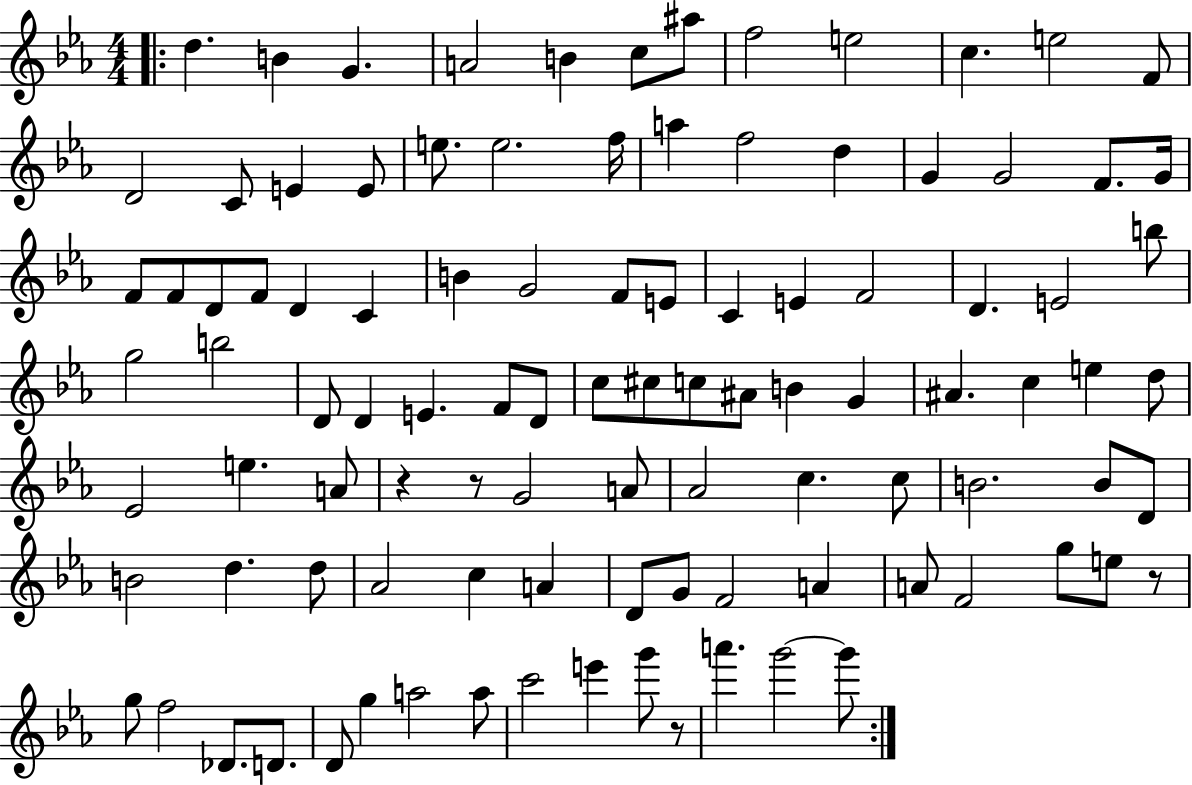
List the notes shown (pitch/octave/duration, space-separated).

D5/q. B4/q G4/q. A4/h B4/q C5/e A#5/e F5/h E5/h C5/q. E5/h F4/e D4/h C4/e E4/q E4/e E5/e. E5/h. F5/s A5/q F5/h D5/q G4/q G4/h F4/e. G4/s F4/e F4/e D4/e F4/e D4/q C4/q B4/q G4/h F4/e E4/e C4/q E4/q F4/h D4/q. E4/h B5/e G5/h B5/h D4/e D4/q E4/q. F4/e D4/e C5/e C#5/e C5/e A#4/e B4/q G4/q A#4/q. C5/q E5/q D5/e Eb4/h E5/q. A4/e R/q R/e G4/h A4/e Ab4/h C5/q. C5/e B4/h. B4/e D4/e B4/h D5/q. D5/e Ab4/h C5/q A4/q D4/e G4/e F4/h A4/q A4/e F4/h G5/e E5/e R/e G5/e F5/h Db4/e. D4/e. D4/e G5/q A5/h A5/e C6/h E6/q G6/e R/e A6/q. G6/h G6/e